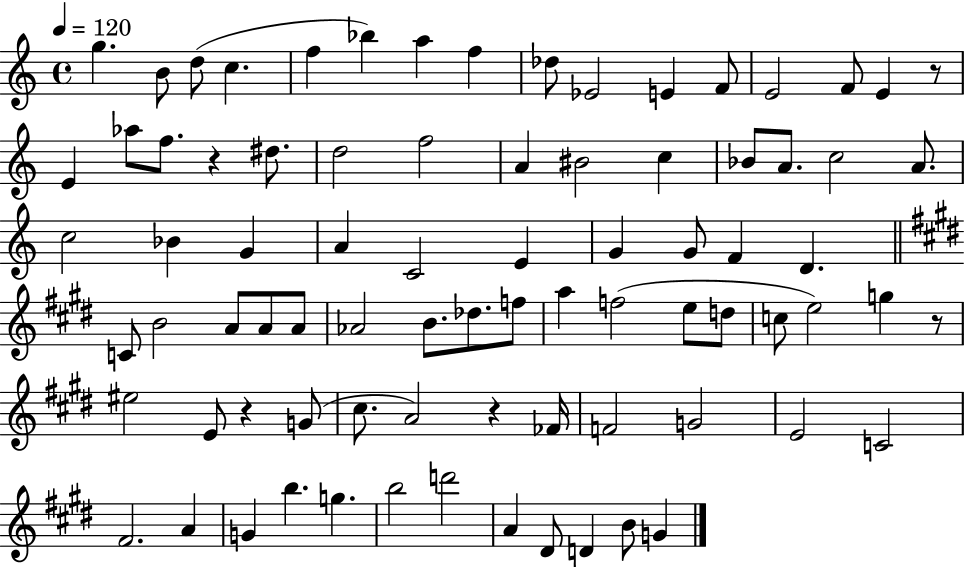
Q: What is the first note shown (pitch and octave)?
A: G5